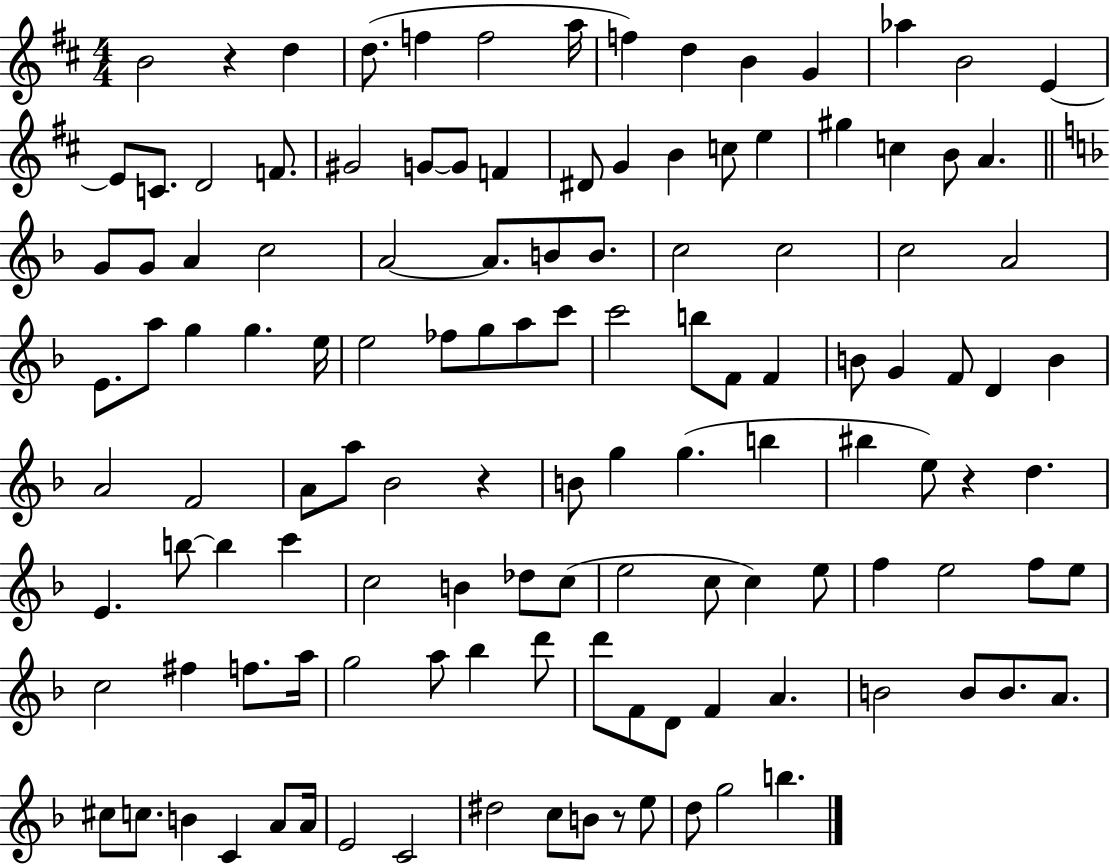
B4/h R/q D5/q D5/e. F5/q F5/h A5/s F5/q D5/q B4/q G4/q Ab5/q B4/h E4/q E4/e C4/e. D4/h F4/e. G#4/h G4/e G4/e F4/q D#4/e G4/q B4/q C5/e E5/q G#5/q C5/q B4/e A4/q. G4/e G4/e A4/q C5/h A4/h A4/e. B4/e B4/e. C5/h C5/h C5/h A4/h E4/e. A5/e G5/q G5/q. E5/s E5/h Fb5/e G5/e A5/e C6/e C6/h B5/e F4/e F4/q B4/e G4/q F4/e D4/q B4/q A4/h F4/h A4/e A5/e Bb4/h R/q B4/e G5/q G5/q. B5/q B#5/q E5/e R/q D5/q. E4/q. B5/e B5/q C6/q C5/h B4/q Db5/e C5/e E5/h C5/e C5/q E5/e F5/q E5/h F5/e E5/e C5/h F#5/q F5/e. A5/s G5/h A5/e Bb5/q D6/e D6/e F4/e D4/e F4/q A4/q. B4/h B4/e B4/e. A4/e. C#5/e C5/e. B4/q C4/q A4/e A4/s E4/h C4/h D#5/h C5/e B4/e R/e E5/e D5/e G5/h B5/q.